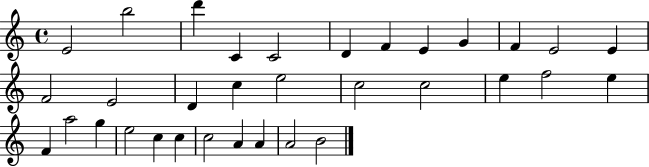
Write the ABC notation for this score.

X:1
T:
M:C
L:1/8
K:C
E4 b4 | d'2 C2 C4 | D2 F2 E2 G2 | F2 E4 E2 |
F4 E4 | D2 c2 e4 | c4 c4 | e2 f4 e2 |
F2 a4 g2 | e4 c2 c2 | c4 A2 A2 | A4 B4 |]